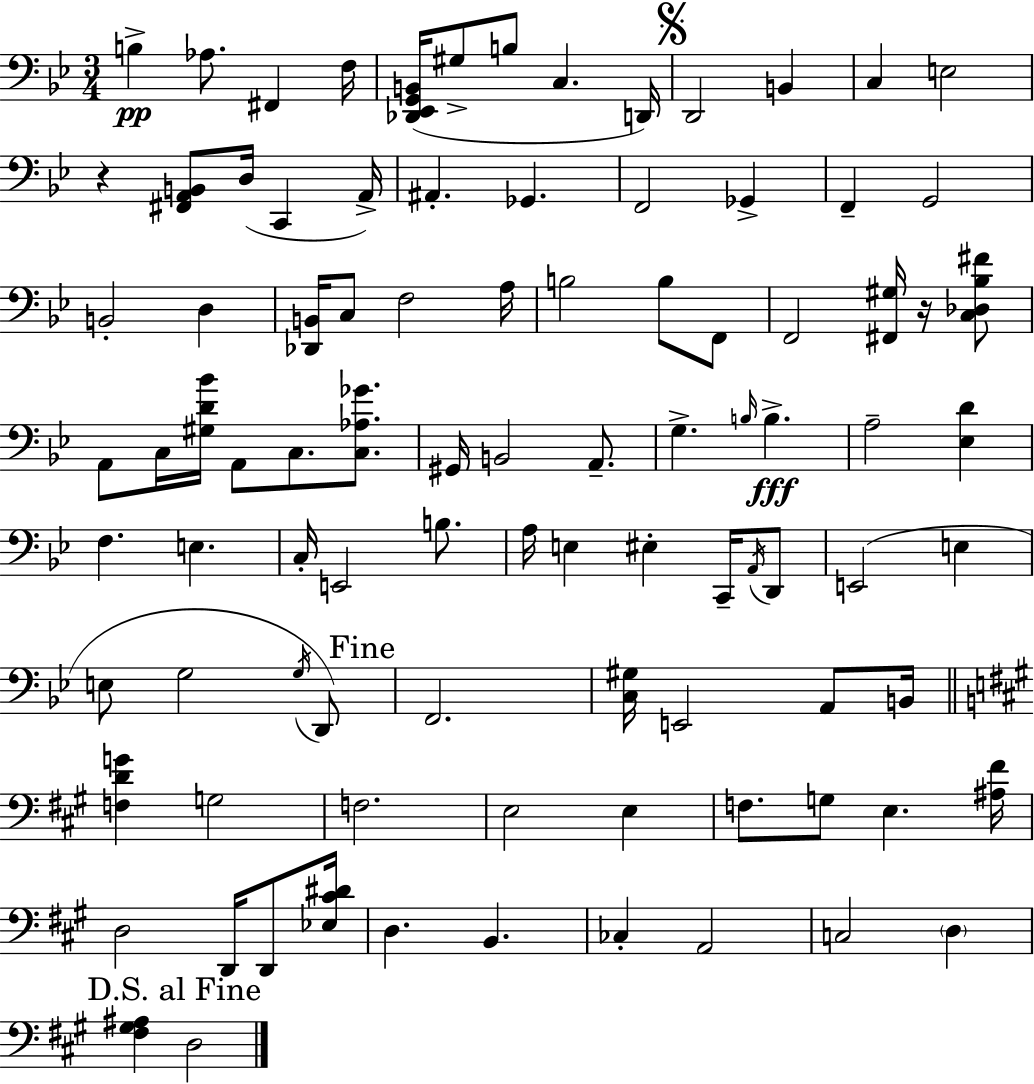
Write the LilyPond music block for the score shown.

{
  \clef bass
  \numericTimeSignature
  \time 3/4
  \key g \minor
  b4->\pp aes8. fis,4 f16 | <des, ees, g, b,>16( gis8-> b8 c4. d,16) | \mark \markup { \musicglyph "scripts.segno" } d,2 b,4 | c4 e2 | \break r4 <fis, a, b,>8 d16( c,4 a,16->) | ais,4.-. ges,4. | f,2 ges,4-> | f,4-- g,2 | \break b,2-. d4 | <des, b,>16 c8 f2 a16 | b2 b8 f,8 | f,2 <fis, gis>16 r16 <c des bes fis'>8 | \break a,8 c16 <gis d' bes'>16 a,8 c8. <c aes ges'>8. | gis,16 b,2 a,8.-- | g4.-> \grace { b16 }\fff b4.-> | a2-- <ees d'>4 | \break f4. e4. | c16-. e,2 b8. | a16 e4 eis4-. c,16-- \acciaccatura { a,16 } d,8 | e,2( e4 | \break e8 g2 \acciaccatura { g16 } d,8) | \once \override Score.RehearsalMark.break-visibility = #begin-of-line-invisible \once \override Score.RehearsalMark.self-alignment-X = #RIGHT \mark "Fine" f,2. | <c gis>16 e,2 a,8 b,16 | \bar "||" \break \key a \major <f d' g'>4 g2 | f2. | e2 e4 | f8. g8 e4. <ais fis'>16 | \break d2 d,16 d,8 <ees cis' dis'>16 | d4. b,4. | ces4-. a,2 | c2 \parenthesize d4 | \break <fis gis ais>4 d2 | \once \override Score.RehearsalMark.break-visibility = #begin-of-line-invisible \once \override Score.RehearsalMark.self-alignment-X = #RIGHT \mark "D.S. al Fine" \bar "|."
}